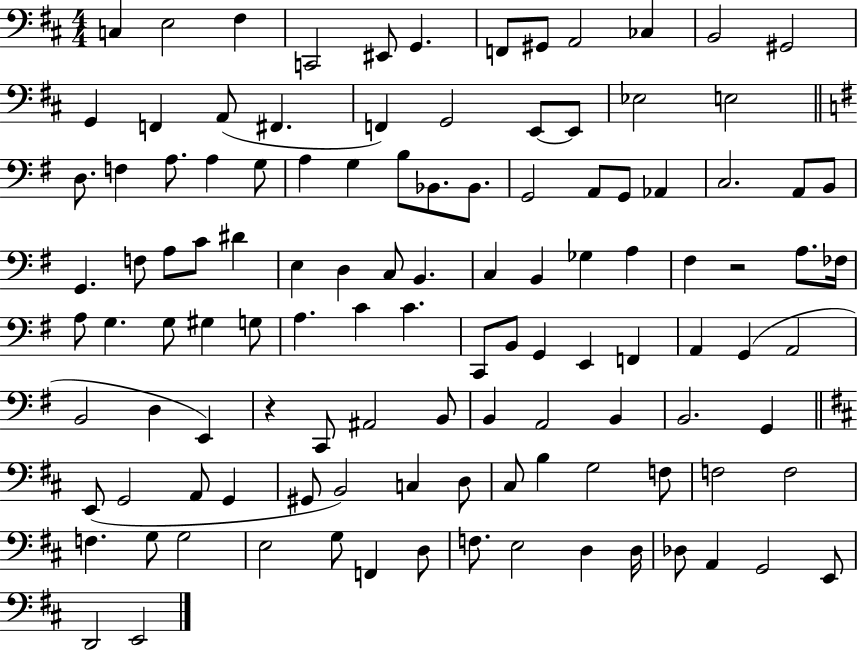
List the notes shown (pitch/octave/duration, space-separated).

C3/q E3/h F#3/q C2/h E#2/e G2/q. F2/e G#2/e A2/h Cb3/q B2/h G#2/h G2/q F2/q A2/e F#2/q. F2/q G2/h E2/e E2/e Eb3/h E3/h D3/e. F3/q A3/e. A3/q G3/e A3/q G3/q B3/e Bb2/e. Bb2/e. G2/h A2/e G2/e Ab2/q C3/h. A2/e B2/e G2/q. F3/e A3/e C4/e D#4/q E3/q D3/q C3/e B2/q. C3/q B2/q Gb3/q A3/q F#3/q R/h A3/e. Fb3/s A3/e G3/q. G3/e G#3/q G3/e A3/q. C4/q C4/q. C2/e B2/e G2/q E2/q F2/q A2/q G2/q A2/h B2/h D3/q E2/q R/q C2/e A#2/h B2/e B2/q A2/h B2/q B2/h. G2/q E2/e G2/h A2/e G2/q G#2/e B2/h C3/q D3/e C#3/e B3/q G3/h F3/e F3/h F3/h F3/q. G3/e G3/h E3/h G3/e F2/q D3/e F3/e. E3/h D3/q D3/s Db3/e A2/q G2/h E2/e D2/h E2/h